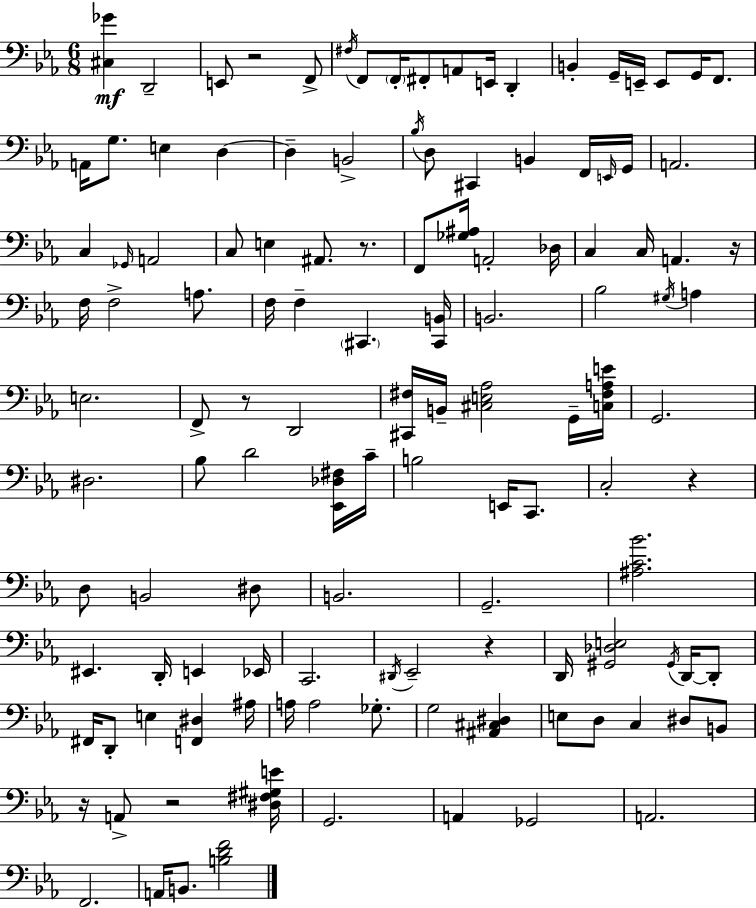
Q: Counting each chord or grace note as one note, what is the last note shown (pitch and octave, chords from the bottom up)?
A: [B3,D4,F4]